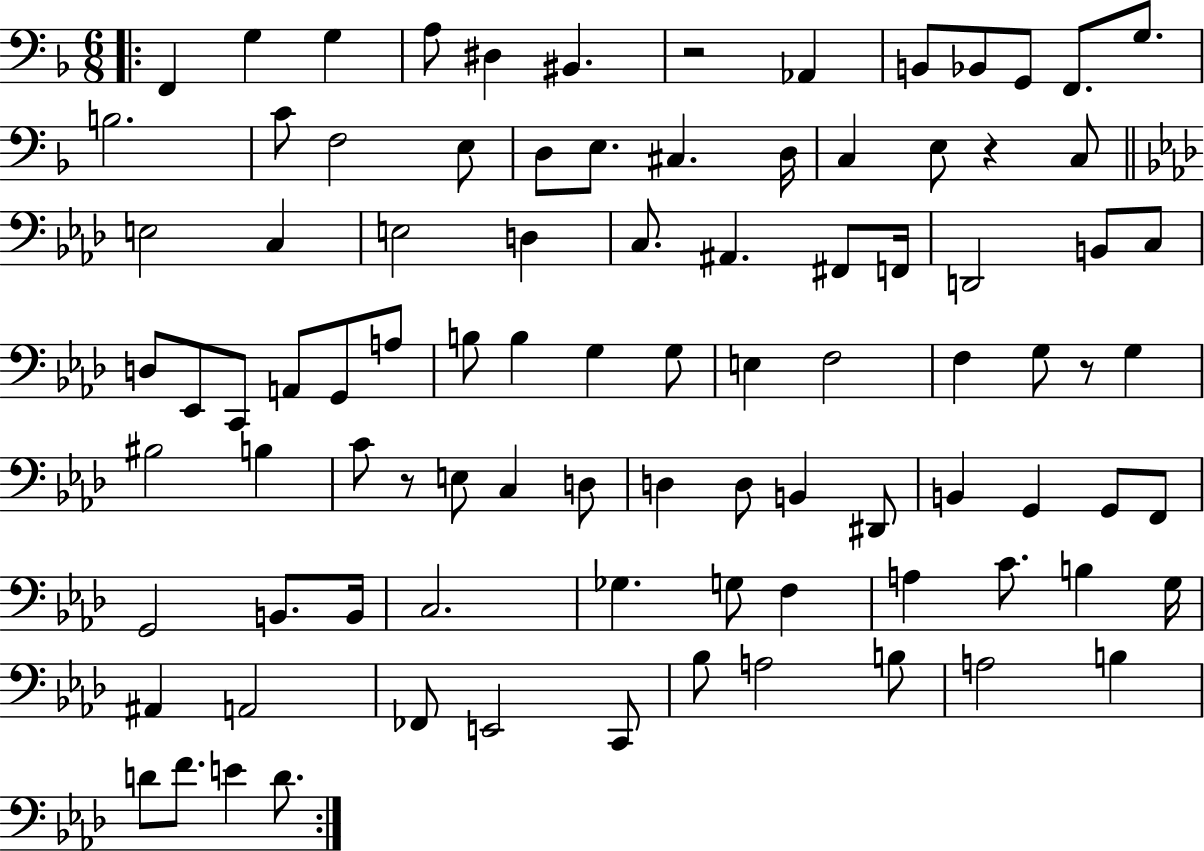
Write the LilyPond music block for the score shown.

{
  \clef bass
  \numericTimeSignature
  \time 6/8
  \key f \major
  \repeat volta 2 { \bar ".|:" f,4 g4 g4 | a8 dis4 bis,4. | r2 aes,4 | b,8 bes,8 g,8 f,8. g8. | \break b2. | c'8 f2 e8 | d8 e8. cis4. d16 | c4 e8 r4 c8 | \break \bar "||" \break \key f \minor e2 c4 | e2 d4 | c8. ais,4. fis,8 f,16 | d,2 b,8 c8 | \break d8 ees,8 c,8 a,8 g,8 a8 | b8 b4 g4 g8 | e4 f2 | f4 g8 r8 g4 | \break bis2 b4 | c'8 r8 e8 c4 d8 | d4 d8 b,4 dis,8 | b,4 g,4 g,8 f,8 | \break g,2 b,8. b,16 | c2. | ges4. g8 f4 | a4 c'8. b4 g16 | \break ais,4 a,2 | fes,8 e,2 c,8 | bes8 a2 b8 | a2 b4 | \break d'8 f'8. e'4 d'8. | }
}